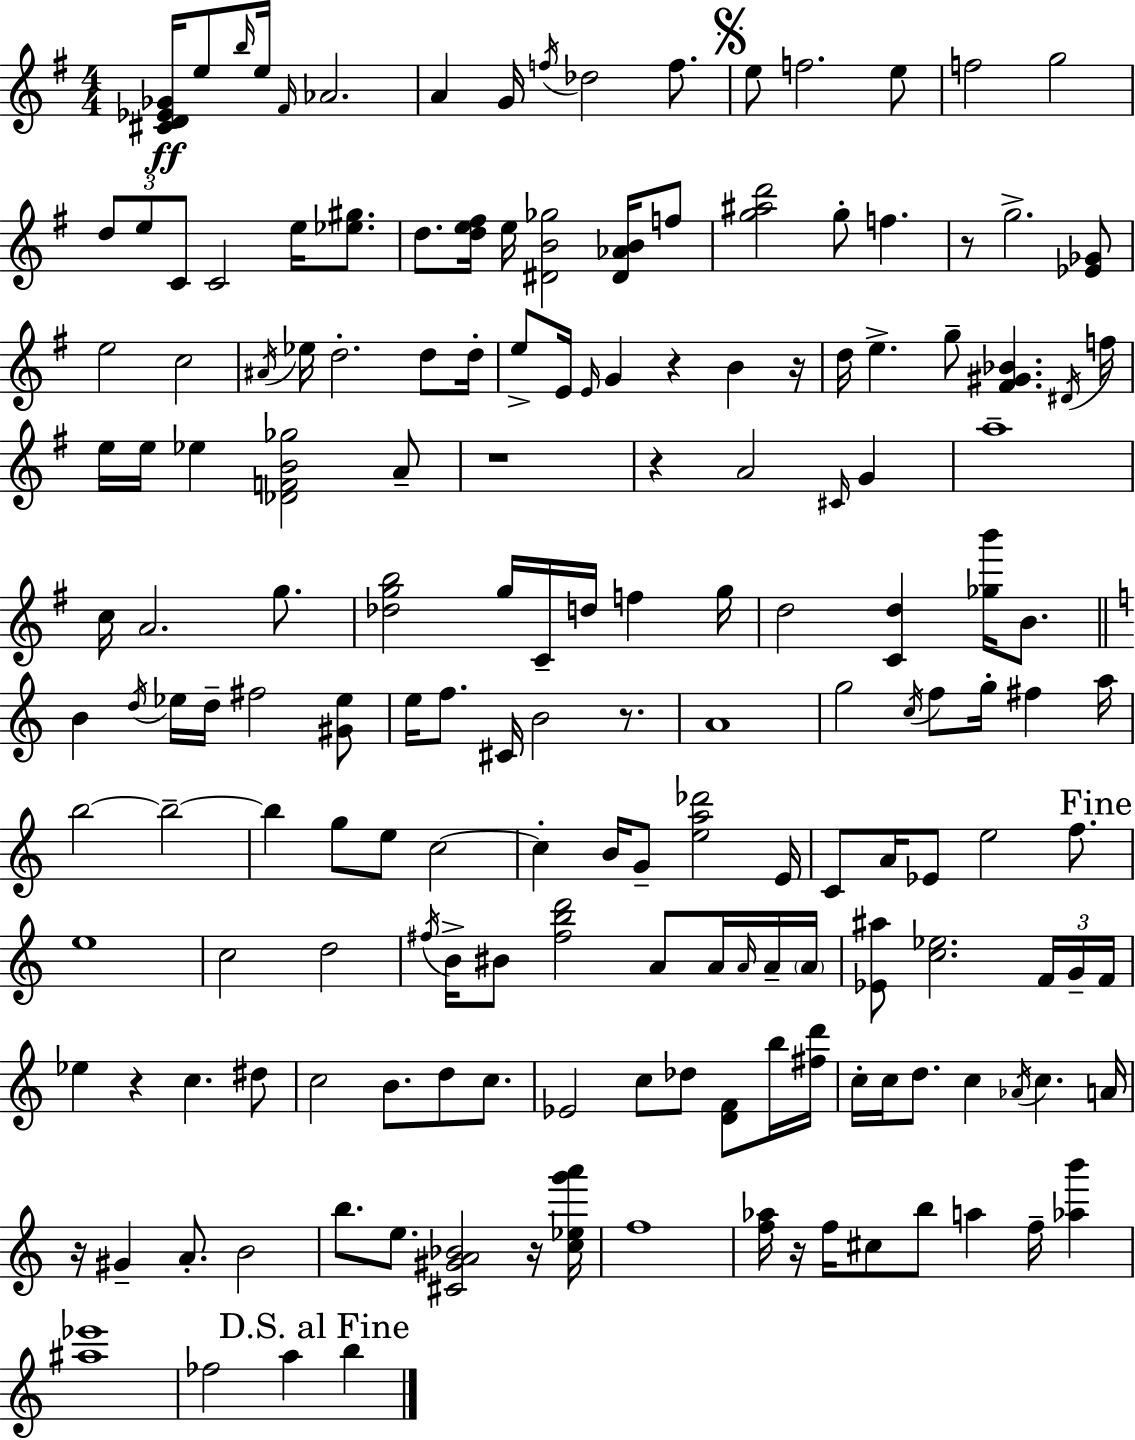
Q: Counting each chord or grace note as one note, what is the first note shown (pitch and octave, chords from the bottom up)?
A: [C#4,D4,Eb4,Gb4]